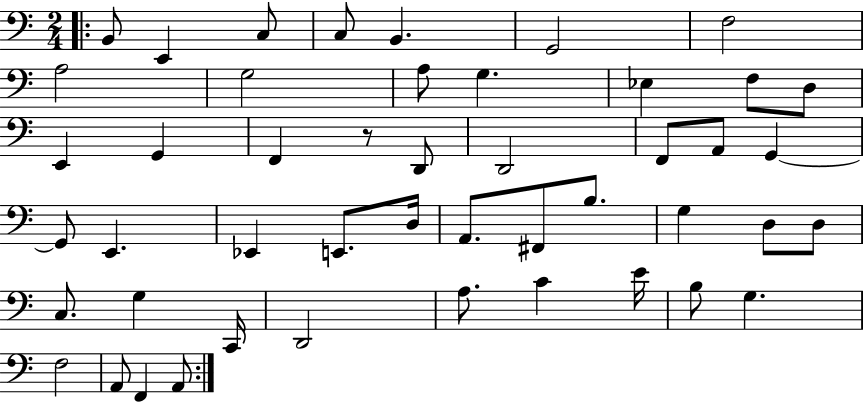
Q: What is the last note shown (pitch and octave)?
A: A2